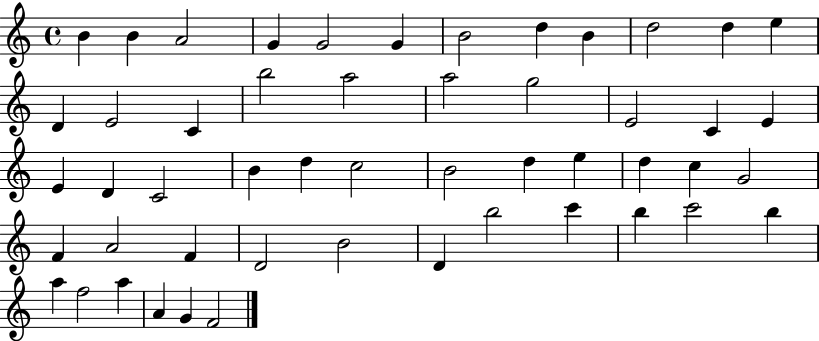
X:1
T:
M:C
L:1/8
K:C
B2 B2 A4 | G2 G4 G2 | B4 d2 B2 | d4 d2 e2 |
D2 E4 C2 | b4 a4 | a4 g4 | E4 C2 E2 |
E2 D2 C4 | B2 d2 c4 | B4 d2 e2 | d2 c2 G4 |
F2 A4 F2 | D4 B4 | D2 b4 c'2 | b2 c'4 b2 |
a2 f4 a2 | A2 G2 F4 |]